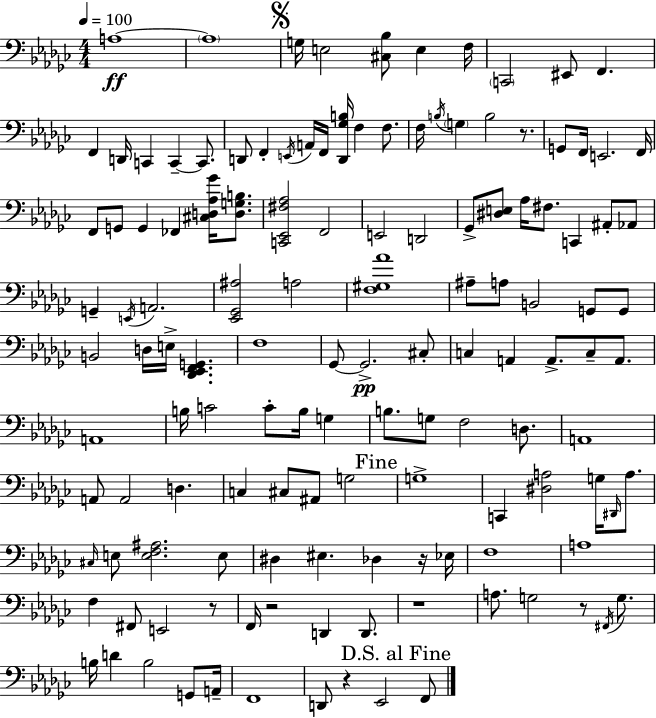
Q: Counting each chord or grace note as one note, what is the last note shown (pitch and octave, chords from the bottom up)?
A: F2